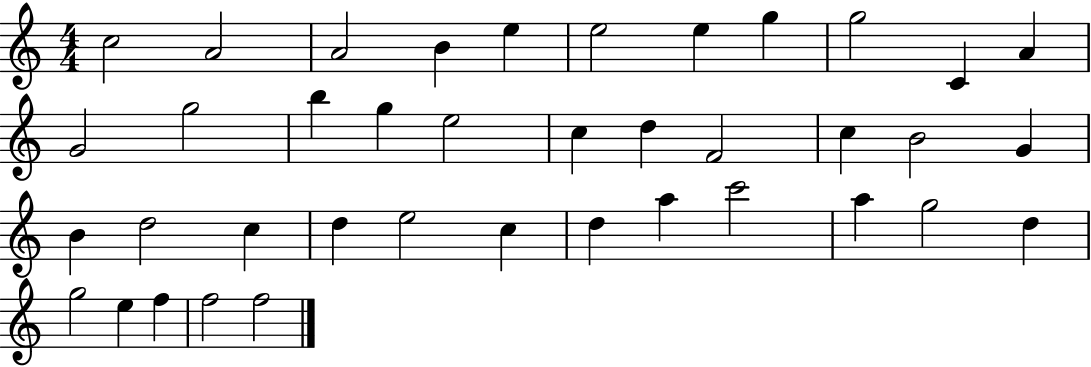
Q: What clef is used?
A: treble